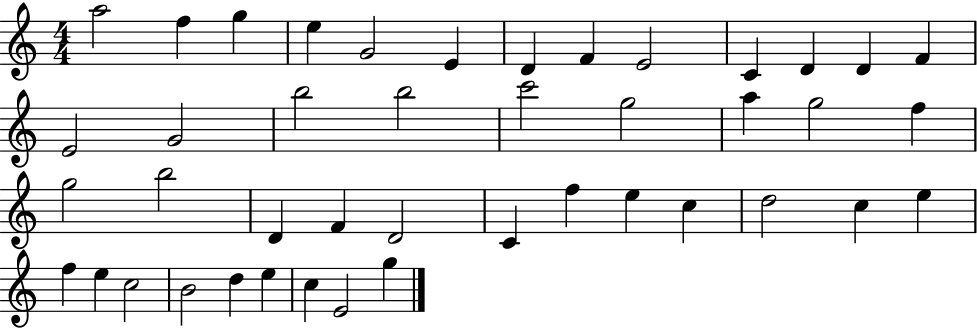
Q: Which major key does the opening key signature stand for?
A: C major